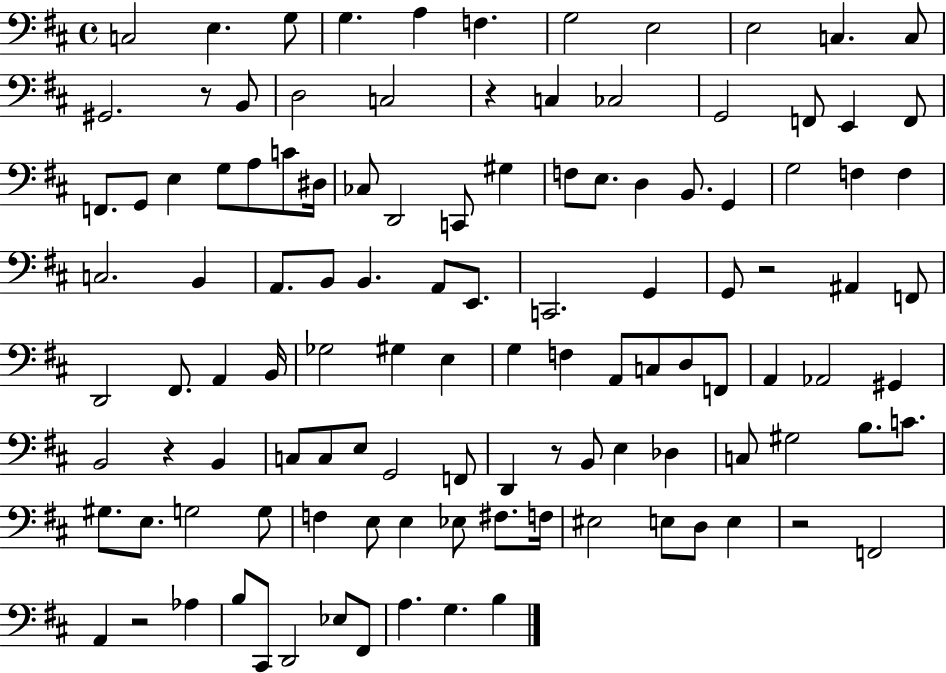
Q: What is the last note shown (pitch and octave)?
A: B3